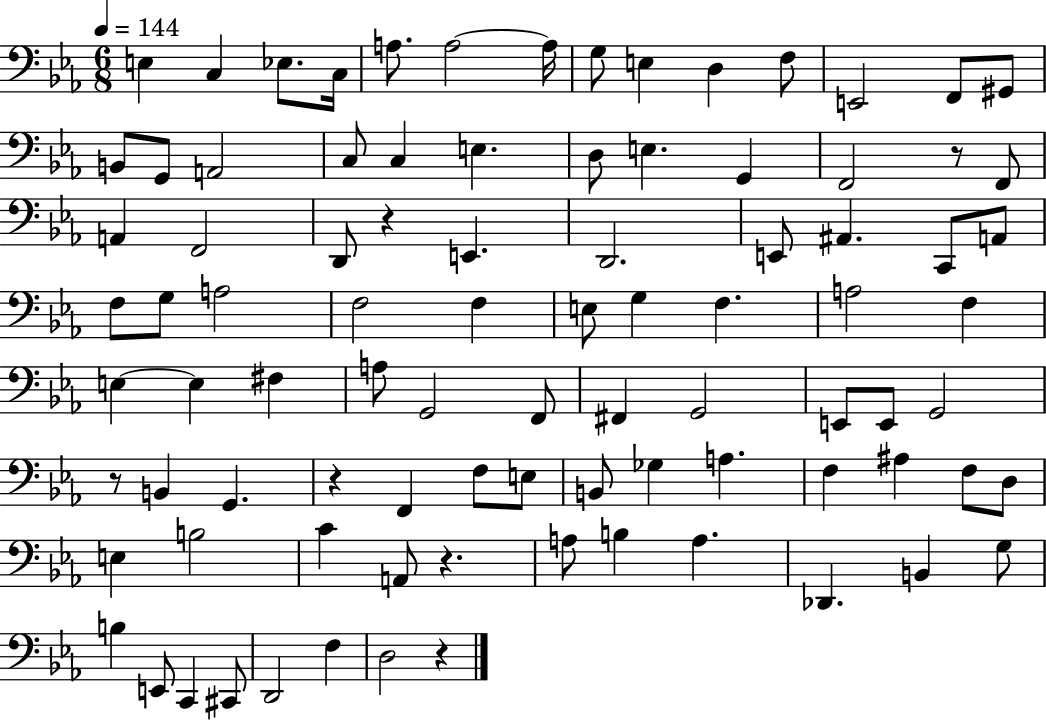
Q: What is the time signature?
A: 6/8